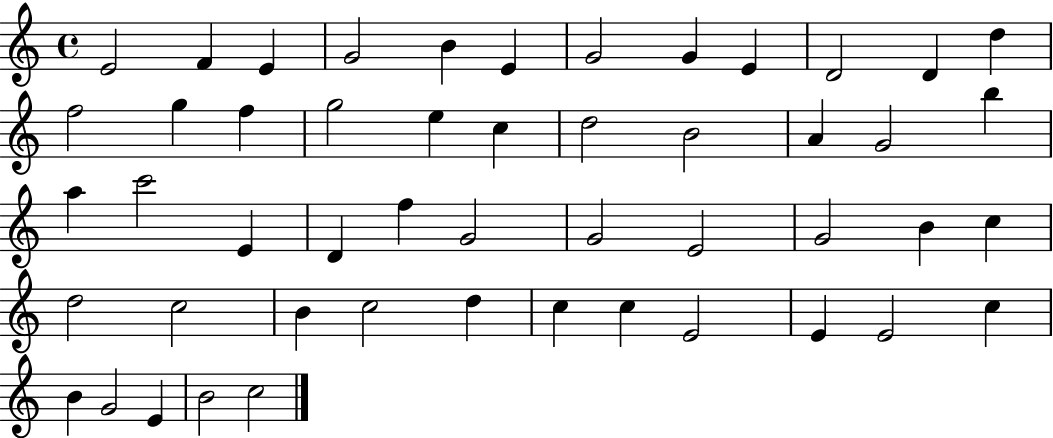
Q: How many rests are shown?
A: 0